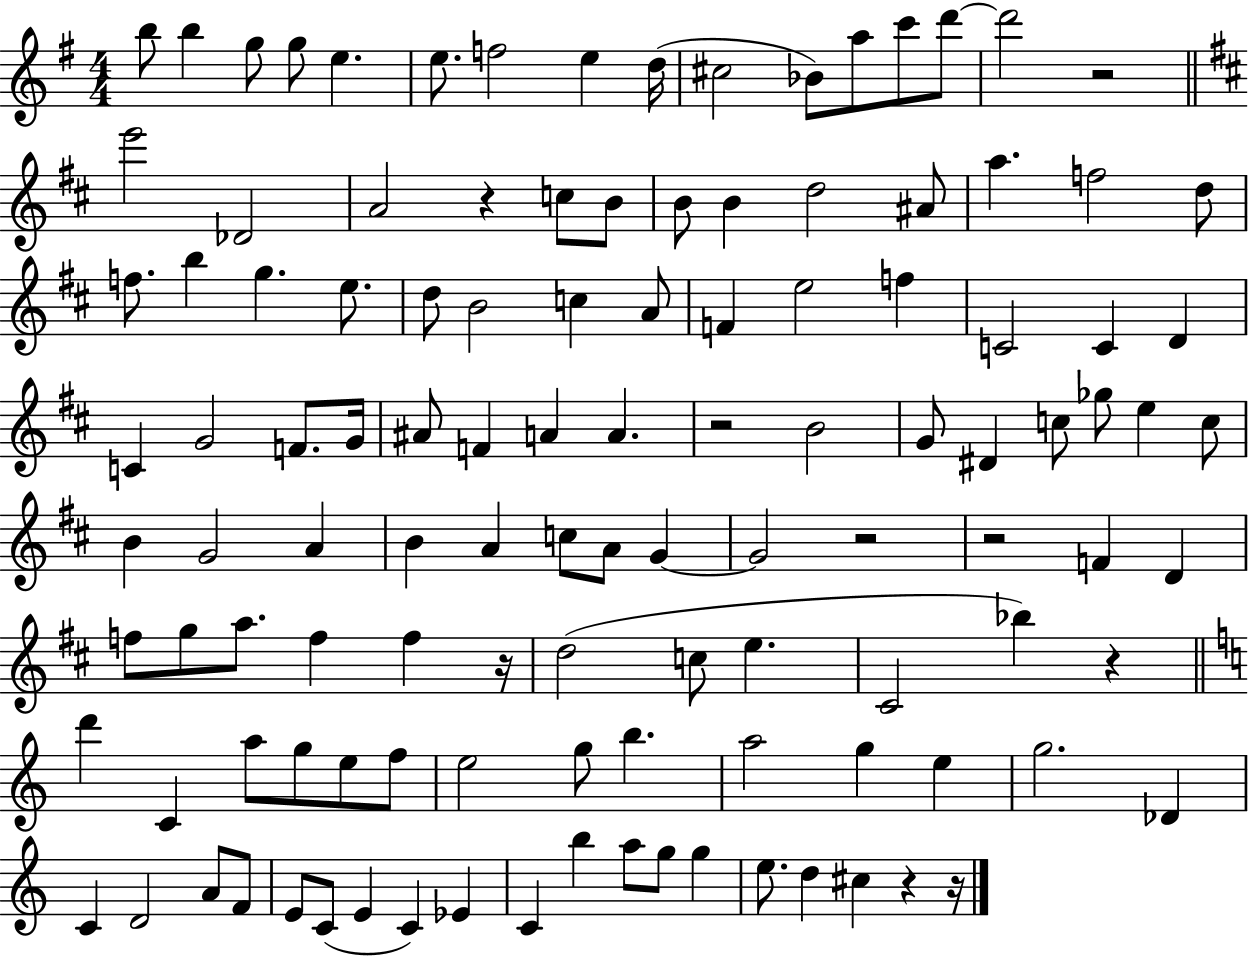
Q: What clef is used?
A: treble